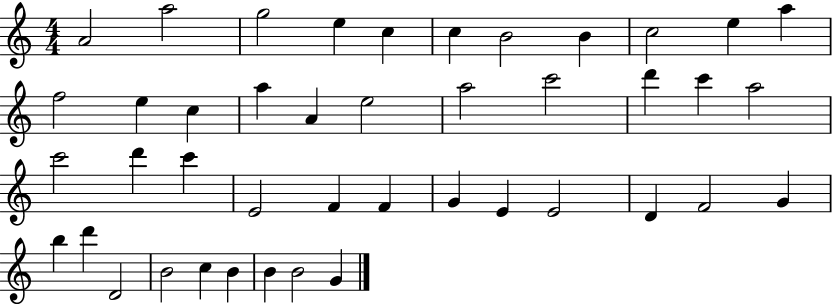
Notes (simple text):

A4/h A5/h G5/h E5/q C5/q C5/q B4/h B4/q C5/h E5/q A5/q F5/h E5/q C5/q A5/q A4/q E5/h A5/h C6/h D6/q C6/q A5/h C6/h D6/q C6/q E4/h F4/q F4/q G4/q E4/q E4/h D4/q F4/h G4/q B5/q D6/q D4/h B4/h C5/q B4/q B4/q B4/h G4/q